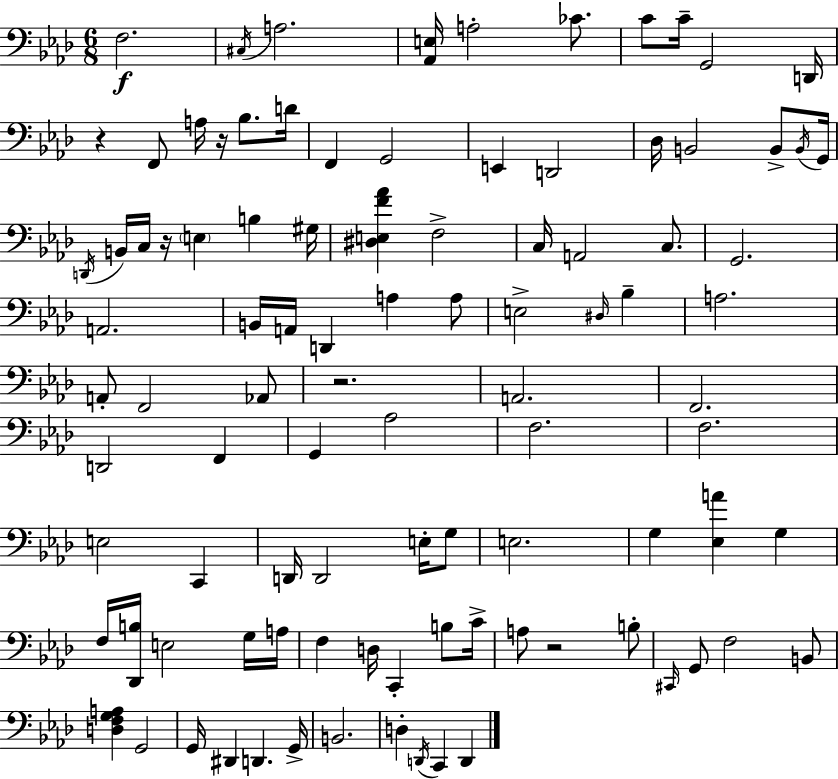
F3/h. {C#3/s} A3/h. [Ab2,E3]/s A3/h Cb4/e. C4/e C4/s G2/h D2/s R/q F2/e A3/s R/s Bb3/e. D4/s F2/q G2/h E2/q D2/h Db3/s B2/h B2/e {B2/s} G2/s {D2/s} B2/s C3/s R/s E3/q B3/q G#3/s [D#3,E3,F4,Ab4]/q F3/h C3/s A2/h C3/e. G2/h. A2/h. B2/s A2/s D2/q A3/q A3/e E3/h {D#3/s} Bb3/q A3/h. A2/e F2/h Ab2/e R/h. A2/h. F2/h. D2/h F2/q G2/q Ab3/h F3/h. F3/h. E3/h C2/q D2/s D2/h E3/s G3/e E3/h. G3/q [Eb3,A4]/q G3/q F3/s [Db2,B3]/s E3/h G3/s A3/s F3/q D3/s C2/q B3/e C4/s A3/e R/h B3/e {C#2/s} G2/e F3/h B2/e [D3,F3,G3,A3]/q G2/h G2/s D#2/q D2/q. G2/s B2/h. D3/q {D2/s} C2/q D2/q